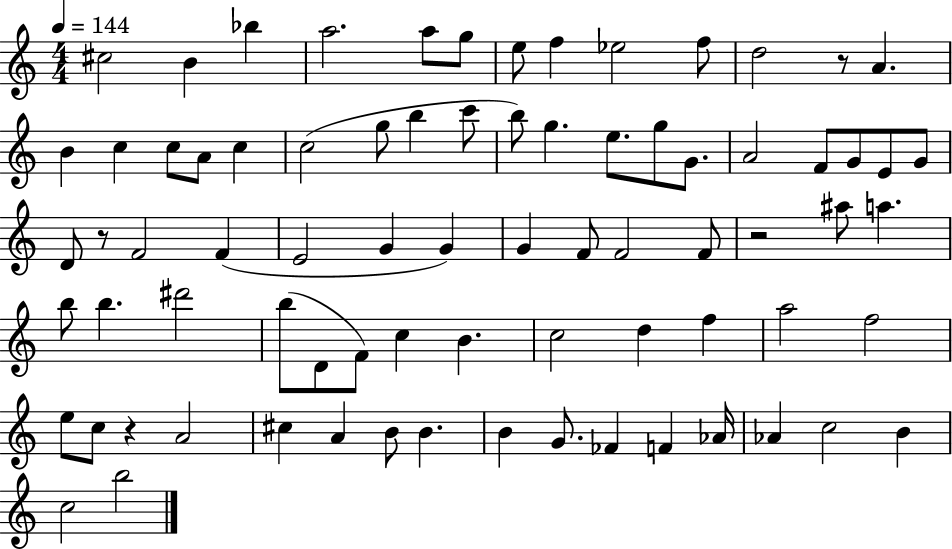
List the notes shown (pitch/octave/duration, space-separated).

C#5/h B4/q Bb5/q A5/h. A5/e G5/e E5/e F5/q Eb5/h F5/e D5/h R/e A4/q. B4/q C5/q C5/e A4/e C5/q C5/h G5/e B5/q C6/e B5/e G5/q. E5/e. G5/e G4/e. A4/h F4/e G4/e E4/e G4/e D4/e R/e F4/h F4/q E4/h G4/q G4/q G4/q F4/e F4/h F4/e R/h A#5/e A5/q. B5/e B5/q. D#6/h B5/e D4/e F4/e C5/q B4/q. C5/h D5/q F5/q A5/h F5/h E5/e C5/e R/q A4/h C#5/q A4/q B4/e B4/q. B4/q G4/e. Fb4/q F4/q Ab4/s Ab4/q C5/h B4/q C5/h B5/h